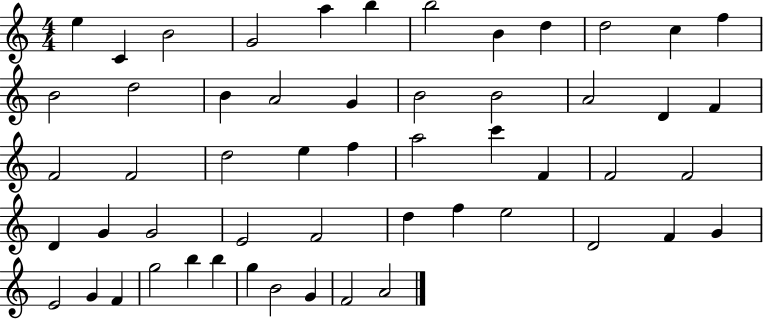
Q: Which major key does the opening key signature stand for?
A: C major